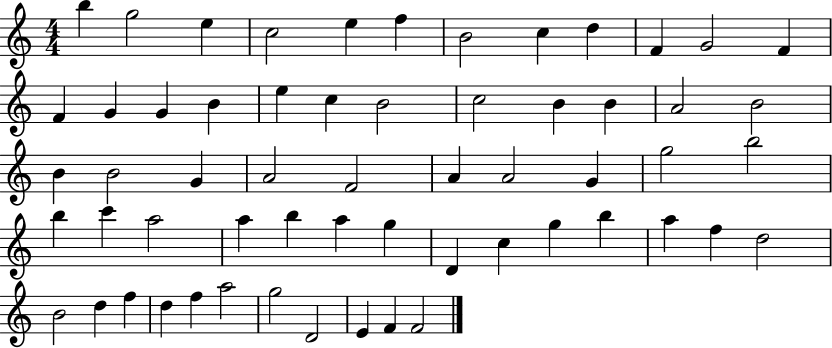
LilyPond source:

{
  \clef treble
  \numericTimeSignature
  \time 4/4
  \key c \major
  b''4 g''2 e''4 | c''2 e''4 f''4 | b'2 c''4 d''4 | f'4 g'2 f'4 | \break f'4 g'4 g'4 b'4 | e''4 c''4 b'2 | c''2 b'4 b'4 | a'2 b'2 | \break b'4 b'2 g'4 | a'2 f'2 | a'4 a'2 g'4 | g''2 b''2 | \break b''4 c'''4 a''2 | a''4 b''4 a''4 g''4 | d'4 c''4 g''4 b''4 | a''4 f''4 d''2 | \break b'2 d''4 f''4 | d''4 f''4 a''2 | g''2 d'2 | e'4 f'4 f'2 | \break \bar "|."
}